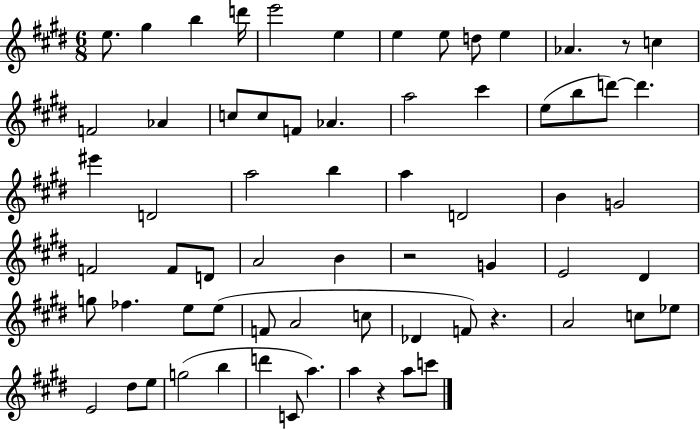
X:1
T:
M:6/8
L:1/8
K:E
e3/2 g2 b2 =d'/2 | e'4 e2 | e2 e =d e2 | _A3 z =c2 |
=F4 _A2 | =c =c =F _A3 | a4 c'2 | (e b =d'-) =d'3 |
^e'2 =D4 | a4 b2 | a2 =D4 | B2 =G4 |
=F4 =F =D | A4 B2 | z4 =G2 | E4 D2 |
=g _f3 e (e | =F A4 =c | _D2 =F) z3 | A4 =c _e |
E4 d e | (=g4 b2 | =d'2 =C a3) | a2 z2 a =c' |]